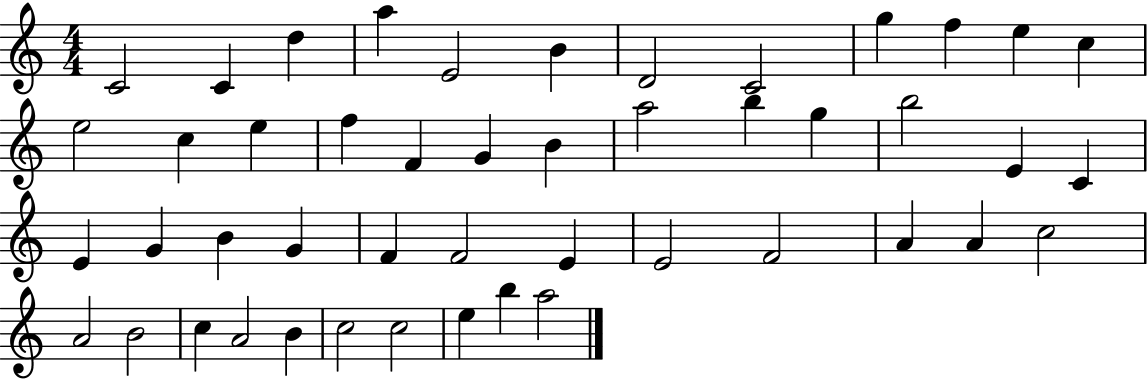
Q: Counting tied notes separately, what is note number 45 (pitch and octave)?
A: E5